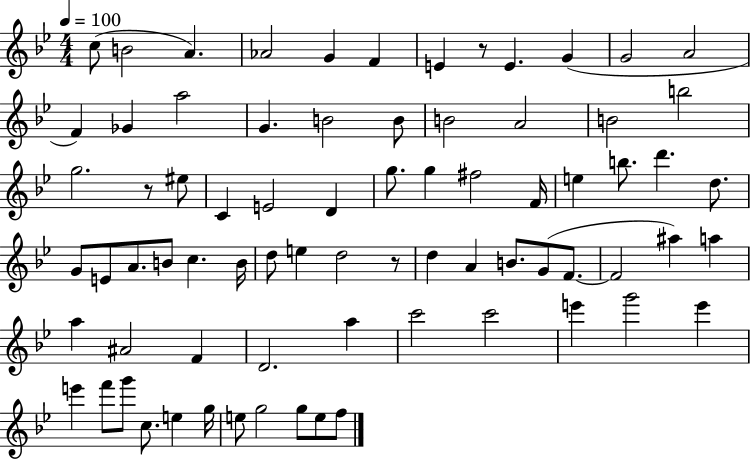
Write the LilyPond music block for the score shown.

{
  \clef treble
  \numericTimeSignature
  \time 4/4
  \key bes \major
  \tempo 4 = 100
  c''8( b'2 a'4.) | aes'2 g'4 f'4 | e'4 r8 e'4. g'4( | g'2 a'2 | \break f'4) ges'4 a''2 | g'4. b'2 b'8 | b'2 a'2 | b'2 b''2 | \break g''2. r8 eis''8 | c'4 e'2 d'4 | g''8. g''4 fis''2 f'16 | e''4 b''8. d'''4. d''8. | \break g'8 e'8 a'8. b'8 c''4. b'16 | d''8 e''4 d''2 r8 | d''4 a'4 b'8. g'8( f'8.~ | f'2 ais''4) a''4 | \break a''4 ais'2 f'4 | d'2. a''4 | c'''2 c'''2 | e'''4 g'''2 e'''4 | \break e'''4 f'''8 g'''8 c''8. e''4 g''16 | e''8 g''2 g''8 e''8 f''8 | \bar "|."
}